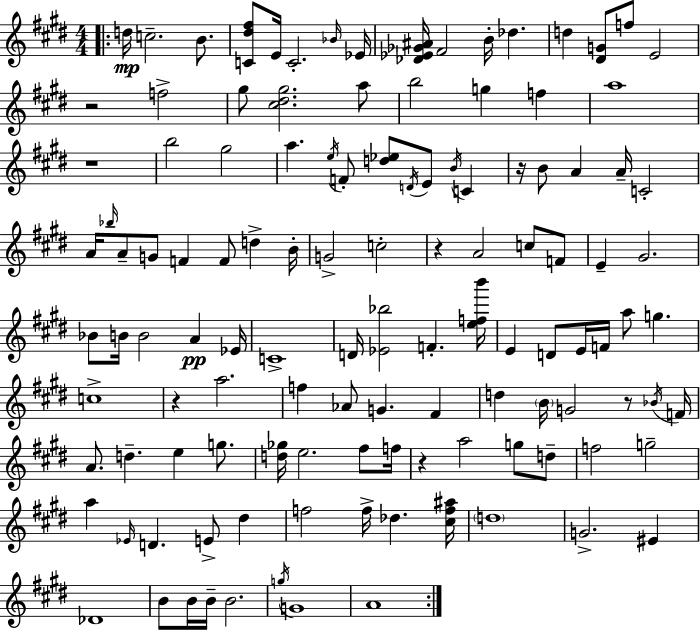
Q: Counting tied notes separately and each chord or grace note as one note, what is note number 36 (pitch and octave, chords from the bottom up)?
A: A4